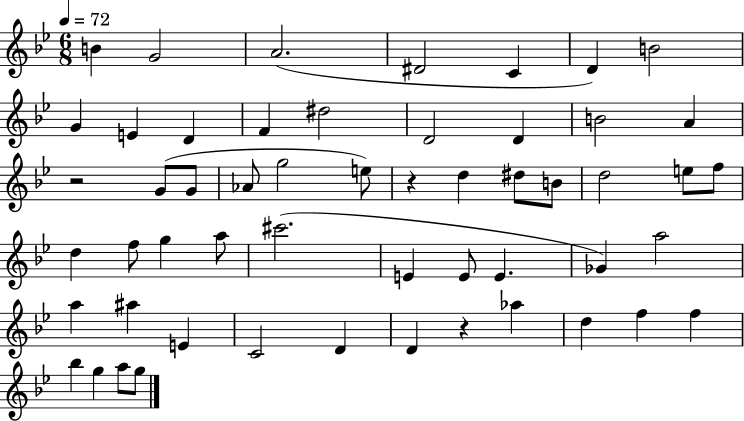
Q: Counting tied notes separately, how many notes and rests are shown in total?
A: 54